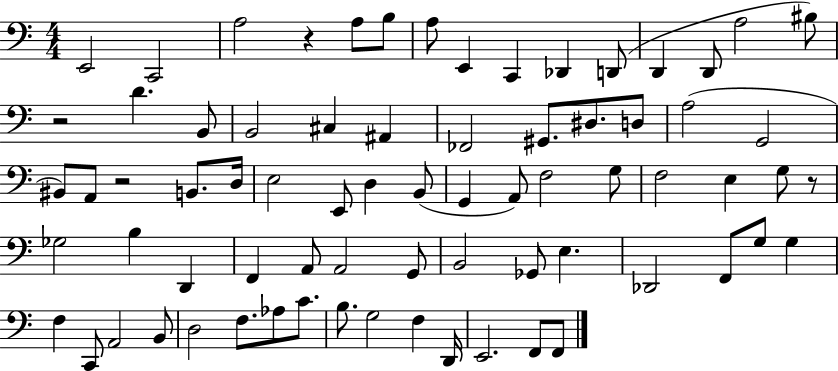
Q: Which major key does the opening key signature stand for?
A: C major